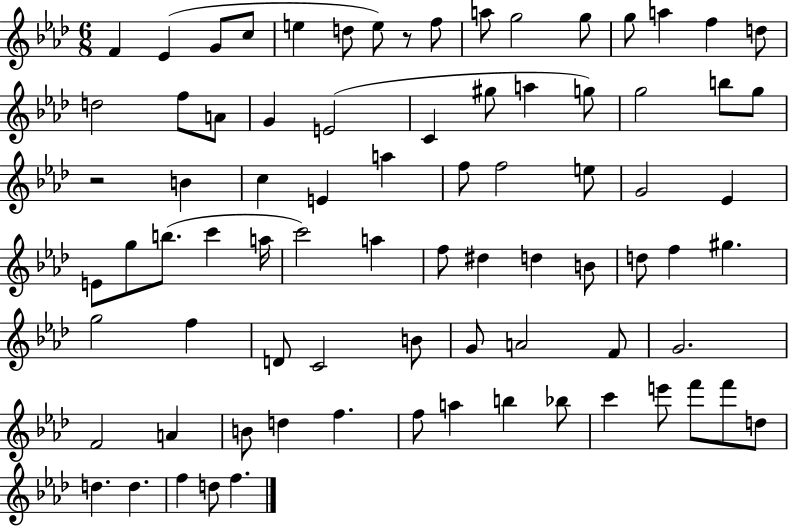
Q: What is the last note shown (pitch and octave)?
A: F5